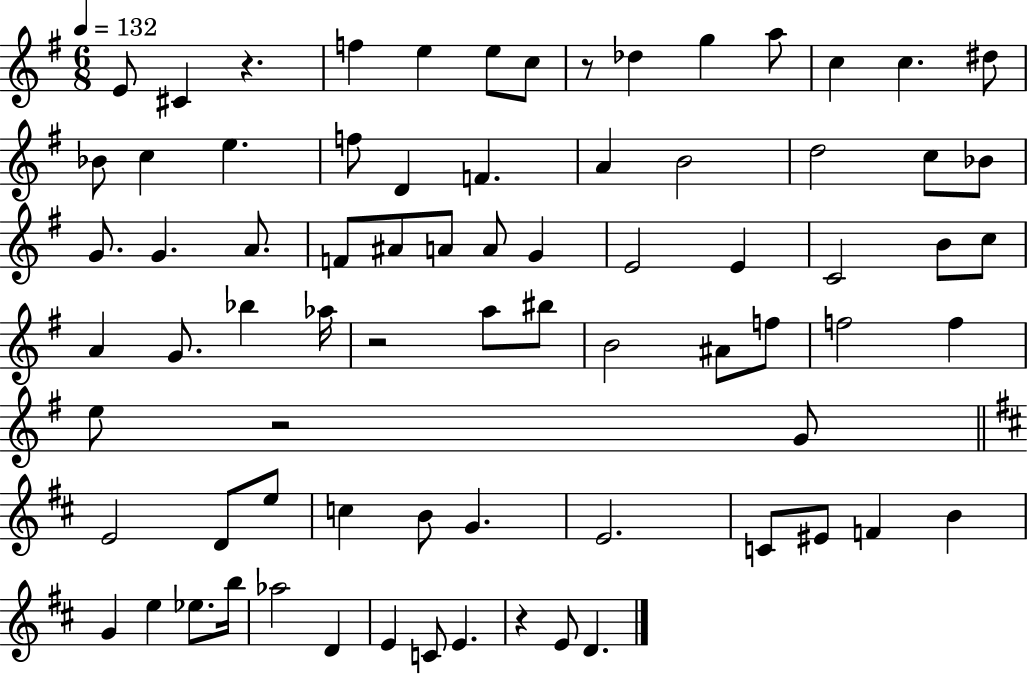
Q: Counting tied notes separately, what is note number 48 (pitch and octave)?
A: E5